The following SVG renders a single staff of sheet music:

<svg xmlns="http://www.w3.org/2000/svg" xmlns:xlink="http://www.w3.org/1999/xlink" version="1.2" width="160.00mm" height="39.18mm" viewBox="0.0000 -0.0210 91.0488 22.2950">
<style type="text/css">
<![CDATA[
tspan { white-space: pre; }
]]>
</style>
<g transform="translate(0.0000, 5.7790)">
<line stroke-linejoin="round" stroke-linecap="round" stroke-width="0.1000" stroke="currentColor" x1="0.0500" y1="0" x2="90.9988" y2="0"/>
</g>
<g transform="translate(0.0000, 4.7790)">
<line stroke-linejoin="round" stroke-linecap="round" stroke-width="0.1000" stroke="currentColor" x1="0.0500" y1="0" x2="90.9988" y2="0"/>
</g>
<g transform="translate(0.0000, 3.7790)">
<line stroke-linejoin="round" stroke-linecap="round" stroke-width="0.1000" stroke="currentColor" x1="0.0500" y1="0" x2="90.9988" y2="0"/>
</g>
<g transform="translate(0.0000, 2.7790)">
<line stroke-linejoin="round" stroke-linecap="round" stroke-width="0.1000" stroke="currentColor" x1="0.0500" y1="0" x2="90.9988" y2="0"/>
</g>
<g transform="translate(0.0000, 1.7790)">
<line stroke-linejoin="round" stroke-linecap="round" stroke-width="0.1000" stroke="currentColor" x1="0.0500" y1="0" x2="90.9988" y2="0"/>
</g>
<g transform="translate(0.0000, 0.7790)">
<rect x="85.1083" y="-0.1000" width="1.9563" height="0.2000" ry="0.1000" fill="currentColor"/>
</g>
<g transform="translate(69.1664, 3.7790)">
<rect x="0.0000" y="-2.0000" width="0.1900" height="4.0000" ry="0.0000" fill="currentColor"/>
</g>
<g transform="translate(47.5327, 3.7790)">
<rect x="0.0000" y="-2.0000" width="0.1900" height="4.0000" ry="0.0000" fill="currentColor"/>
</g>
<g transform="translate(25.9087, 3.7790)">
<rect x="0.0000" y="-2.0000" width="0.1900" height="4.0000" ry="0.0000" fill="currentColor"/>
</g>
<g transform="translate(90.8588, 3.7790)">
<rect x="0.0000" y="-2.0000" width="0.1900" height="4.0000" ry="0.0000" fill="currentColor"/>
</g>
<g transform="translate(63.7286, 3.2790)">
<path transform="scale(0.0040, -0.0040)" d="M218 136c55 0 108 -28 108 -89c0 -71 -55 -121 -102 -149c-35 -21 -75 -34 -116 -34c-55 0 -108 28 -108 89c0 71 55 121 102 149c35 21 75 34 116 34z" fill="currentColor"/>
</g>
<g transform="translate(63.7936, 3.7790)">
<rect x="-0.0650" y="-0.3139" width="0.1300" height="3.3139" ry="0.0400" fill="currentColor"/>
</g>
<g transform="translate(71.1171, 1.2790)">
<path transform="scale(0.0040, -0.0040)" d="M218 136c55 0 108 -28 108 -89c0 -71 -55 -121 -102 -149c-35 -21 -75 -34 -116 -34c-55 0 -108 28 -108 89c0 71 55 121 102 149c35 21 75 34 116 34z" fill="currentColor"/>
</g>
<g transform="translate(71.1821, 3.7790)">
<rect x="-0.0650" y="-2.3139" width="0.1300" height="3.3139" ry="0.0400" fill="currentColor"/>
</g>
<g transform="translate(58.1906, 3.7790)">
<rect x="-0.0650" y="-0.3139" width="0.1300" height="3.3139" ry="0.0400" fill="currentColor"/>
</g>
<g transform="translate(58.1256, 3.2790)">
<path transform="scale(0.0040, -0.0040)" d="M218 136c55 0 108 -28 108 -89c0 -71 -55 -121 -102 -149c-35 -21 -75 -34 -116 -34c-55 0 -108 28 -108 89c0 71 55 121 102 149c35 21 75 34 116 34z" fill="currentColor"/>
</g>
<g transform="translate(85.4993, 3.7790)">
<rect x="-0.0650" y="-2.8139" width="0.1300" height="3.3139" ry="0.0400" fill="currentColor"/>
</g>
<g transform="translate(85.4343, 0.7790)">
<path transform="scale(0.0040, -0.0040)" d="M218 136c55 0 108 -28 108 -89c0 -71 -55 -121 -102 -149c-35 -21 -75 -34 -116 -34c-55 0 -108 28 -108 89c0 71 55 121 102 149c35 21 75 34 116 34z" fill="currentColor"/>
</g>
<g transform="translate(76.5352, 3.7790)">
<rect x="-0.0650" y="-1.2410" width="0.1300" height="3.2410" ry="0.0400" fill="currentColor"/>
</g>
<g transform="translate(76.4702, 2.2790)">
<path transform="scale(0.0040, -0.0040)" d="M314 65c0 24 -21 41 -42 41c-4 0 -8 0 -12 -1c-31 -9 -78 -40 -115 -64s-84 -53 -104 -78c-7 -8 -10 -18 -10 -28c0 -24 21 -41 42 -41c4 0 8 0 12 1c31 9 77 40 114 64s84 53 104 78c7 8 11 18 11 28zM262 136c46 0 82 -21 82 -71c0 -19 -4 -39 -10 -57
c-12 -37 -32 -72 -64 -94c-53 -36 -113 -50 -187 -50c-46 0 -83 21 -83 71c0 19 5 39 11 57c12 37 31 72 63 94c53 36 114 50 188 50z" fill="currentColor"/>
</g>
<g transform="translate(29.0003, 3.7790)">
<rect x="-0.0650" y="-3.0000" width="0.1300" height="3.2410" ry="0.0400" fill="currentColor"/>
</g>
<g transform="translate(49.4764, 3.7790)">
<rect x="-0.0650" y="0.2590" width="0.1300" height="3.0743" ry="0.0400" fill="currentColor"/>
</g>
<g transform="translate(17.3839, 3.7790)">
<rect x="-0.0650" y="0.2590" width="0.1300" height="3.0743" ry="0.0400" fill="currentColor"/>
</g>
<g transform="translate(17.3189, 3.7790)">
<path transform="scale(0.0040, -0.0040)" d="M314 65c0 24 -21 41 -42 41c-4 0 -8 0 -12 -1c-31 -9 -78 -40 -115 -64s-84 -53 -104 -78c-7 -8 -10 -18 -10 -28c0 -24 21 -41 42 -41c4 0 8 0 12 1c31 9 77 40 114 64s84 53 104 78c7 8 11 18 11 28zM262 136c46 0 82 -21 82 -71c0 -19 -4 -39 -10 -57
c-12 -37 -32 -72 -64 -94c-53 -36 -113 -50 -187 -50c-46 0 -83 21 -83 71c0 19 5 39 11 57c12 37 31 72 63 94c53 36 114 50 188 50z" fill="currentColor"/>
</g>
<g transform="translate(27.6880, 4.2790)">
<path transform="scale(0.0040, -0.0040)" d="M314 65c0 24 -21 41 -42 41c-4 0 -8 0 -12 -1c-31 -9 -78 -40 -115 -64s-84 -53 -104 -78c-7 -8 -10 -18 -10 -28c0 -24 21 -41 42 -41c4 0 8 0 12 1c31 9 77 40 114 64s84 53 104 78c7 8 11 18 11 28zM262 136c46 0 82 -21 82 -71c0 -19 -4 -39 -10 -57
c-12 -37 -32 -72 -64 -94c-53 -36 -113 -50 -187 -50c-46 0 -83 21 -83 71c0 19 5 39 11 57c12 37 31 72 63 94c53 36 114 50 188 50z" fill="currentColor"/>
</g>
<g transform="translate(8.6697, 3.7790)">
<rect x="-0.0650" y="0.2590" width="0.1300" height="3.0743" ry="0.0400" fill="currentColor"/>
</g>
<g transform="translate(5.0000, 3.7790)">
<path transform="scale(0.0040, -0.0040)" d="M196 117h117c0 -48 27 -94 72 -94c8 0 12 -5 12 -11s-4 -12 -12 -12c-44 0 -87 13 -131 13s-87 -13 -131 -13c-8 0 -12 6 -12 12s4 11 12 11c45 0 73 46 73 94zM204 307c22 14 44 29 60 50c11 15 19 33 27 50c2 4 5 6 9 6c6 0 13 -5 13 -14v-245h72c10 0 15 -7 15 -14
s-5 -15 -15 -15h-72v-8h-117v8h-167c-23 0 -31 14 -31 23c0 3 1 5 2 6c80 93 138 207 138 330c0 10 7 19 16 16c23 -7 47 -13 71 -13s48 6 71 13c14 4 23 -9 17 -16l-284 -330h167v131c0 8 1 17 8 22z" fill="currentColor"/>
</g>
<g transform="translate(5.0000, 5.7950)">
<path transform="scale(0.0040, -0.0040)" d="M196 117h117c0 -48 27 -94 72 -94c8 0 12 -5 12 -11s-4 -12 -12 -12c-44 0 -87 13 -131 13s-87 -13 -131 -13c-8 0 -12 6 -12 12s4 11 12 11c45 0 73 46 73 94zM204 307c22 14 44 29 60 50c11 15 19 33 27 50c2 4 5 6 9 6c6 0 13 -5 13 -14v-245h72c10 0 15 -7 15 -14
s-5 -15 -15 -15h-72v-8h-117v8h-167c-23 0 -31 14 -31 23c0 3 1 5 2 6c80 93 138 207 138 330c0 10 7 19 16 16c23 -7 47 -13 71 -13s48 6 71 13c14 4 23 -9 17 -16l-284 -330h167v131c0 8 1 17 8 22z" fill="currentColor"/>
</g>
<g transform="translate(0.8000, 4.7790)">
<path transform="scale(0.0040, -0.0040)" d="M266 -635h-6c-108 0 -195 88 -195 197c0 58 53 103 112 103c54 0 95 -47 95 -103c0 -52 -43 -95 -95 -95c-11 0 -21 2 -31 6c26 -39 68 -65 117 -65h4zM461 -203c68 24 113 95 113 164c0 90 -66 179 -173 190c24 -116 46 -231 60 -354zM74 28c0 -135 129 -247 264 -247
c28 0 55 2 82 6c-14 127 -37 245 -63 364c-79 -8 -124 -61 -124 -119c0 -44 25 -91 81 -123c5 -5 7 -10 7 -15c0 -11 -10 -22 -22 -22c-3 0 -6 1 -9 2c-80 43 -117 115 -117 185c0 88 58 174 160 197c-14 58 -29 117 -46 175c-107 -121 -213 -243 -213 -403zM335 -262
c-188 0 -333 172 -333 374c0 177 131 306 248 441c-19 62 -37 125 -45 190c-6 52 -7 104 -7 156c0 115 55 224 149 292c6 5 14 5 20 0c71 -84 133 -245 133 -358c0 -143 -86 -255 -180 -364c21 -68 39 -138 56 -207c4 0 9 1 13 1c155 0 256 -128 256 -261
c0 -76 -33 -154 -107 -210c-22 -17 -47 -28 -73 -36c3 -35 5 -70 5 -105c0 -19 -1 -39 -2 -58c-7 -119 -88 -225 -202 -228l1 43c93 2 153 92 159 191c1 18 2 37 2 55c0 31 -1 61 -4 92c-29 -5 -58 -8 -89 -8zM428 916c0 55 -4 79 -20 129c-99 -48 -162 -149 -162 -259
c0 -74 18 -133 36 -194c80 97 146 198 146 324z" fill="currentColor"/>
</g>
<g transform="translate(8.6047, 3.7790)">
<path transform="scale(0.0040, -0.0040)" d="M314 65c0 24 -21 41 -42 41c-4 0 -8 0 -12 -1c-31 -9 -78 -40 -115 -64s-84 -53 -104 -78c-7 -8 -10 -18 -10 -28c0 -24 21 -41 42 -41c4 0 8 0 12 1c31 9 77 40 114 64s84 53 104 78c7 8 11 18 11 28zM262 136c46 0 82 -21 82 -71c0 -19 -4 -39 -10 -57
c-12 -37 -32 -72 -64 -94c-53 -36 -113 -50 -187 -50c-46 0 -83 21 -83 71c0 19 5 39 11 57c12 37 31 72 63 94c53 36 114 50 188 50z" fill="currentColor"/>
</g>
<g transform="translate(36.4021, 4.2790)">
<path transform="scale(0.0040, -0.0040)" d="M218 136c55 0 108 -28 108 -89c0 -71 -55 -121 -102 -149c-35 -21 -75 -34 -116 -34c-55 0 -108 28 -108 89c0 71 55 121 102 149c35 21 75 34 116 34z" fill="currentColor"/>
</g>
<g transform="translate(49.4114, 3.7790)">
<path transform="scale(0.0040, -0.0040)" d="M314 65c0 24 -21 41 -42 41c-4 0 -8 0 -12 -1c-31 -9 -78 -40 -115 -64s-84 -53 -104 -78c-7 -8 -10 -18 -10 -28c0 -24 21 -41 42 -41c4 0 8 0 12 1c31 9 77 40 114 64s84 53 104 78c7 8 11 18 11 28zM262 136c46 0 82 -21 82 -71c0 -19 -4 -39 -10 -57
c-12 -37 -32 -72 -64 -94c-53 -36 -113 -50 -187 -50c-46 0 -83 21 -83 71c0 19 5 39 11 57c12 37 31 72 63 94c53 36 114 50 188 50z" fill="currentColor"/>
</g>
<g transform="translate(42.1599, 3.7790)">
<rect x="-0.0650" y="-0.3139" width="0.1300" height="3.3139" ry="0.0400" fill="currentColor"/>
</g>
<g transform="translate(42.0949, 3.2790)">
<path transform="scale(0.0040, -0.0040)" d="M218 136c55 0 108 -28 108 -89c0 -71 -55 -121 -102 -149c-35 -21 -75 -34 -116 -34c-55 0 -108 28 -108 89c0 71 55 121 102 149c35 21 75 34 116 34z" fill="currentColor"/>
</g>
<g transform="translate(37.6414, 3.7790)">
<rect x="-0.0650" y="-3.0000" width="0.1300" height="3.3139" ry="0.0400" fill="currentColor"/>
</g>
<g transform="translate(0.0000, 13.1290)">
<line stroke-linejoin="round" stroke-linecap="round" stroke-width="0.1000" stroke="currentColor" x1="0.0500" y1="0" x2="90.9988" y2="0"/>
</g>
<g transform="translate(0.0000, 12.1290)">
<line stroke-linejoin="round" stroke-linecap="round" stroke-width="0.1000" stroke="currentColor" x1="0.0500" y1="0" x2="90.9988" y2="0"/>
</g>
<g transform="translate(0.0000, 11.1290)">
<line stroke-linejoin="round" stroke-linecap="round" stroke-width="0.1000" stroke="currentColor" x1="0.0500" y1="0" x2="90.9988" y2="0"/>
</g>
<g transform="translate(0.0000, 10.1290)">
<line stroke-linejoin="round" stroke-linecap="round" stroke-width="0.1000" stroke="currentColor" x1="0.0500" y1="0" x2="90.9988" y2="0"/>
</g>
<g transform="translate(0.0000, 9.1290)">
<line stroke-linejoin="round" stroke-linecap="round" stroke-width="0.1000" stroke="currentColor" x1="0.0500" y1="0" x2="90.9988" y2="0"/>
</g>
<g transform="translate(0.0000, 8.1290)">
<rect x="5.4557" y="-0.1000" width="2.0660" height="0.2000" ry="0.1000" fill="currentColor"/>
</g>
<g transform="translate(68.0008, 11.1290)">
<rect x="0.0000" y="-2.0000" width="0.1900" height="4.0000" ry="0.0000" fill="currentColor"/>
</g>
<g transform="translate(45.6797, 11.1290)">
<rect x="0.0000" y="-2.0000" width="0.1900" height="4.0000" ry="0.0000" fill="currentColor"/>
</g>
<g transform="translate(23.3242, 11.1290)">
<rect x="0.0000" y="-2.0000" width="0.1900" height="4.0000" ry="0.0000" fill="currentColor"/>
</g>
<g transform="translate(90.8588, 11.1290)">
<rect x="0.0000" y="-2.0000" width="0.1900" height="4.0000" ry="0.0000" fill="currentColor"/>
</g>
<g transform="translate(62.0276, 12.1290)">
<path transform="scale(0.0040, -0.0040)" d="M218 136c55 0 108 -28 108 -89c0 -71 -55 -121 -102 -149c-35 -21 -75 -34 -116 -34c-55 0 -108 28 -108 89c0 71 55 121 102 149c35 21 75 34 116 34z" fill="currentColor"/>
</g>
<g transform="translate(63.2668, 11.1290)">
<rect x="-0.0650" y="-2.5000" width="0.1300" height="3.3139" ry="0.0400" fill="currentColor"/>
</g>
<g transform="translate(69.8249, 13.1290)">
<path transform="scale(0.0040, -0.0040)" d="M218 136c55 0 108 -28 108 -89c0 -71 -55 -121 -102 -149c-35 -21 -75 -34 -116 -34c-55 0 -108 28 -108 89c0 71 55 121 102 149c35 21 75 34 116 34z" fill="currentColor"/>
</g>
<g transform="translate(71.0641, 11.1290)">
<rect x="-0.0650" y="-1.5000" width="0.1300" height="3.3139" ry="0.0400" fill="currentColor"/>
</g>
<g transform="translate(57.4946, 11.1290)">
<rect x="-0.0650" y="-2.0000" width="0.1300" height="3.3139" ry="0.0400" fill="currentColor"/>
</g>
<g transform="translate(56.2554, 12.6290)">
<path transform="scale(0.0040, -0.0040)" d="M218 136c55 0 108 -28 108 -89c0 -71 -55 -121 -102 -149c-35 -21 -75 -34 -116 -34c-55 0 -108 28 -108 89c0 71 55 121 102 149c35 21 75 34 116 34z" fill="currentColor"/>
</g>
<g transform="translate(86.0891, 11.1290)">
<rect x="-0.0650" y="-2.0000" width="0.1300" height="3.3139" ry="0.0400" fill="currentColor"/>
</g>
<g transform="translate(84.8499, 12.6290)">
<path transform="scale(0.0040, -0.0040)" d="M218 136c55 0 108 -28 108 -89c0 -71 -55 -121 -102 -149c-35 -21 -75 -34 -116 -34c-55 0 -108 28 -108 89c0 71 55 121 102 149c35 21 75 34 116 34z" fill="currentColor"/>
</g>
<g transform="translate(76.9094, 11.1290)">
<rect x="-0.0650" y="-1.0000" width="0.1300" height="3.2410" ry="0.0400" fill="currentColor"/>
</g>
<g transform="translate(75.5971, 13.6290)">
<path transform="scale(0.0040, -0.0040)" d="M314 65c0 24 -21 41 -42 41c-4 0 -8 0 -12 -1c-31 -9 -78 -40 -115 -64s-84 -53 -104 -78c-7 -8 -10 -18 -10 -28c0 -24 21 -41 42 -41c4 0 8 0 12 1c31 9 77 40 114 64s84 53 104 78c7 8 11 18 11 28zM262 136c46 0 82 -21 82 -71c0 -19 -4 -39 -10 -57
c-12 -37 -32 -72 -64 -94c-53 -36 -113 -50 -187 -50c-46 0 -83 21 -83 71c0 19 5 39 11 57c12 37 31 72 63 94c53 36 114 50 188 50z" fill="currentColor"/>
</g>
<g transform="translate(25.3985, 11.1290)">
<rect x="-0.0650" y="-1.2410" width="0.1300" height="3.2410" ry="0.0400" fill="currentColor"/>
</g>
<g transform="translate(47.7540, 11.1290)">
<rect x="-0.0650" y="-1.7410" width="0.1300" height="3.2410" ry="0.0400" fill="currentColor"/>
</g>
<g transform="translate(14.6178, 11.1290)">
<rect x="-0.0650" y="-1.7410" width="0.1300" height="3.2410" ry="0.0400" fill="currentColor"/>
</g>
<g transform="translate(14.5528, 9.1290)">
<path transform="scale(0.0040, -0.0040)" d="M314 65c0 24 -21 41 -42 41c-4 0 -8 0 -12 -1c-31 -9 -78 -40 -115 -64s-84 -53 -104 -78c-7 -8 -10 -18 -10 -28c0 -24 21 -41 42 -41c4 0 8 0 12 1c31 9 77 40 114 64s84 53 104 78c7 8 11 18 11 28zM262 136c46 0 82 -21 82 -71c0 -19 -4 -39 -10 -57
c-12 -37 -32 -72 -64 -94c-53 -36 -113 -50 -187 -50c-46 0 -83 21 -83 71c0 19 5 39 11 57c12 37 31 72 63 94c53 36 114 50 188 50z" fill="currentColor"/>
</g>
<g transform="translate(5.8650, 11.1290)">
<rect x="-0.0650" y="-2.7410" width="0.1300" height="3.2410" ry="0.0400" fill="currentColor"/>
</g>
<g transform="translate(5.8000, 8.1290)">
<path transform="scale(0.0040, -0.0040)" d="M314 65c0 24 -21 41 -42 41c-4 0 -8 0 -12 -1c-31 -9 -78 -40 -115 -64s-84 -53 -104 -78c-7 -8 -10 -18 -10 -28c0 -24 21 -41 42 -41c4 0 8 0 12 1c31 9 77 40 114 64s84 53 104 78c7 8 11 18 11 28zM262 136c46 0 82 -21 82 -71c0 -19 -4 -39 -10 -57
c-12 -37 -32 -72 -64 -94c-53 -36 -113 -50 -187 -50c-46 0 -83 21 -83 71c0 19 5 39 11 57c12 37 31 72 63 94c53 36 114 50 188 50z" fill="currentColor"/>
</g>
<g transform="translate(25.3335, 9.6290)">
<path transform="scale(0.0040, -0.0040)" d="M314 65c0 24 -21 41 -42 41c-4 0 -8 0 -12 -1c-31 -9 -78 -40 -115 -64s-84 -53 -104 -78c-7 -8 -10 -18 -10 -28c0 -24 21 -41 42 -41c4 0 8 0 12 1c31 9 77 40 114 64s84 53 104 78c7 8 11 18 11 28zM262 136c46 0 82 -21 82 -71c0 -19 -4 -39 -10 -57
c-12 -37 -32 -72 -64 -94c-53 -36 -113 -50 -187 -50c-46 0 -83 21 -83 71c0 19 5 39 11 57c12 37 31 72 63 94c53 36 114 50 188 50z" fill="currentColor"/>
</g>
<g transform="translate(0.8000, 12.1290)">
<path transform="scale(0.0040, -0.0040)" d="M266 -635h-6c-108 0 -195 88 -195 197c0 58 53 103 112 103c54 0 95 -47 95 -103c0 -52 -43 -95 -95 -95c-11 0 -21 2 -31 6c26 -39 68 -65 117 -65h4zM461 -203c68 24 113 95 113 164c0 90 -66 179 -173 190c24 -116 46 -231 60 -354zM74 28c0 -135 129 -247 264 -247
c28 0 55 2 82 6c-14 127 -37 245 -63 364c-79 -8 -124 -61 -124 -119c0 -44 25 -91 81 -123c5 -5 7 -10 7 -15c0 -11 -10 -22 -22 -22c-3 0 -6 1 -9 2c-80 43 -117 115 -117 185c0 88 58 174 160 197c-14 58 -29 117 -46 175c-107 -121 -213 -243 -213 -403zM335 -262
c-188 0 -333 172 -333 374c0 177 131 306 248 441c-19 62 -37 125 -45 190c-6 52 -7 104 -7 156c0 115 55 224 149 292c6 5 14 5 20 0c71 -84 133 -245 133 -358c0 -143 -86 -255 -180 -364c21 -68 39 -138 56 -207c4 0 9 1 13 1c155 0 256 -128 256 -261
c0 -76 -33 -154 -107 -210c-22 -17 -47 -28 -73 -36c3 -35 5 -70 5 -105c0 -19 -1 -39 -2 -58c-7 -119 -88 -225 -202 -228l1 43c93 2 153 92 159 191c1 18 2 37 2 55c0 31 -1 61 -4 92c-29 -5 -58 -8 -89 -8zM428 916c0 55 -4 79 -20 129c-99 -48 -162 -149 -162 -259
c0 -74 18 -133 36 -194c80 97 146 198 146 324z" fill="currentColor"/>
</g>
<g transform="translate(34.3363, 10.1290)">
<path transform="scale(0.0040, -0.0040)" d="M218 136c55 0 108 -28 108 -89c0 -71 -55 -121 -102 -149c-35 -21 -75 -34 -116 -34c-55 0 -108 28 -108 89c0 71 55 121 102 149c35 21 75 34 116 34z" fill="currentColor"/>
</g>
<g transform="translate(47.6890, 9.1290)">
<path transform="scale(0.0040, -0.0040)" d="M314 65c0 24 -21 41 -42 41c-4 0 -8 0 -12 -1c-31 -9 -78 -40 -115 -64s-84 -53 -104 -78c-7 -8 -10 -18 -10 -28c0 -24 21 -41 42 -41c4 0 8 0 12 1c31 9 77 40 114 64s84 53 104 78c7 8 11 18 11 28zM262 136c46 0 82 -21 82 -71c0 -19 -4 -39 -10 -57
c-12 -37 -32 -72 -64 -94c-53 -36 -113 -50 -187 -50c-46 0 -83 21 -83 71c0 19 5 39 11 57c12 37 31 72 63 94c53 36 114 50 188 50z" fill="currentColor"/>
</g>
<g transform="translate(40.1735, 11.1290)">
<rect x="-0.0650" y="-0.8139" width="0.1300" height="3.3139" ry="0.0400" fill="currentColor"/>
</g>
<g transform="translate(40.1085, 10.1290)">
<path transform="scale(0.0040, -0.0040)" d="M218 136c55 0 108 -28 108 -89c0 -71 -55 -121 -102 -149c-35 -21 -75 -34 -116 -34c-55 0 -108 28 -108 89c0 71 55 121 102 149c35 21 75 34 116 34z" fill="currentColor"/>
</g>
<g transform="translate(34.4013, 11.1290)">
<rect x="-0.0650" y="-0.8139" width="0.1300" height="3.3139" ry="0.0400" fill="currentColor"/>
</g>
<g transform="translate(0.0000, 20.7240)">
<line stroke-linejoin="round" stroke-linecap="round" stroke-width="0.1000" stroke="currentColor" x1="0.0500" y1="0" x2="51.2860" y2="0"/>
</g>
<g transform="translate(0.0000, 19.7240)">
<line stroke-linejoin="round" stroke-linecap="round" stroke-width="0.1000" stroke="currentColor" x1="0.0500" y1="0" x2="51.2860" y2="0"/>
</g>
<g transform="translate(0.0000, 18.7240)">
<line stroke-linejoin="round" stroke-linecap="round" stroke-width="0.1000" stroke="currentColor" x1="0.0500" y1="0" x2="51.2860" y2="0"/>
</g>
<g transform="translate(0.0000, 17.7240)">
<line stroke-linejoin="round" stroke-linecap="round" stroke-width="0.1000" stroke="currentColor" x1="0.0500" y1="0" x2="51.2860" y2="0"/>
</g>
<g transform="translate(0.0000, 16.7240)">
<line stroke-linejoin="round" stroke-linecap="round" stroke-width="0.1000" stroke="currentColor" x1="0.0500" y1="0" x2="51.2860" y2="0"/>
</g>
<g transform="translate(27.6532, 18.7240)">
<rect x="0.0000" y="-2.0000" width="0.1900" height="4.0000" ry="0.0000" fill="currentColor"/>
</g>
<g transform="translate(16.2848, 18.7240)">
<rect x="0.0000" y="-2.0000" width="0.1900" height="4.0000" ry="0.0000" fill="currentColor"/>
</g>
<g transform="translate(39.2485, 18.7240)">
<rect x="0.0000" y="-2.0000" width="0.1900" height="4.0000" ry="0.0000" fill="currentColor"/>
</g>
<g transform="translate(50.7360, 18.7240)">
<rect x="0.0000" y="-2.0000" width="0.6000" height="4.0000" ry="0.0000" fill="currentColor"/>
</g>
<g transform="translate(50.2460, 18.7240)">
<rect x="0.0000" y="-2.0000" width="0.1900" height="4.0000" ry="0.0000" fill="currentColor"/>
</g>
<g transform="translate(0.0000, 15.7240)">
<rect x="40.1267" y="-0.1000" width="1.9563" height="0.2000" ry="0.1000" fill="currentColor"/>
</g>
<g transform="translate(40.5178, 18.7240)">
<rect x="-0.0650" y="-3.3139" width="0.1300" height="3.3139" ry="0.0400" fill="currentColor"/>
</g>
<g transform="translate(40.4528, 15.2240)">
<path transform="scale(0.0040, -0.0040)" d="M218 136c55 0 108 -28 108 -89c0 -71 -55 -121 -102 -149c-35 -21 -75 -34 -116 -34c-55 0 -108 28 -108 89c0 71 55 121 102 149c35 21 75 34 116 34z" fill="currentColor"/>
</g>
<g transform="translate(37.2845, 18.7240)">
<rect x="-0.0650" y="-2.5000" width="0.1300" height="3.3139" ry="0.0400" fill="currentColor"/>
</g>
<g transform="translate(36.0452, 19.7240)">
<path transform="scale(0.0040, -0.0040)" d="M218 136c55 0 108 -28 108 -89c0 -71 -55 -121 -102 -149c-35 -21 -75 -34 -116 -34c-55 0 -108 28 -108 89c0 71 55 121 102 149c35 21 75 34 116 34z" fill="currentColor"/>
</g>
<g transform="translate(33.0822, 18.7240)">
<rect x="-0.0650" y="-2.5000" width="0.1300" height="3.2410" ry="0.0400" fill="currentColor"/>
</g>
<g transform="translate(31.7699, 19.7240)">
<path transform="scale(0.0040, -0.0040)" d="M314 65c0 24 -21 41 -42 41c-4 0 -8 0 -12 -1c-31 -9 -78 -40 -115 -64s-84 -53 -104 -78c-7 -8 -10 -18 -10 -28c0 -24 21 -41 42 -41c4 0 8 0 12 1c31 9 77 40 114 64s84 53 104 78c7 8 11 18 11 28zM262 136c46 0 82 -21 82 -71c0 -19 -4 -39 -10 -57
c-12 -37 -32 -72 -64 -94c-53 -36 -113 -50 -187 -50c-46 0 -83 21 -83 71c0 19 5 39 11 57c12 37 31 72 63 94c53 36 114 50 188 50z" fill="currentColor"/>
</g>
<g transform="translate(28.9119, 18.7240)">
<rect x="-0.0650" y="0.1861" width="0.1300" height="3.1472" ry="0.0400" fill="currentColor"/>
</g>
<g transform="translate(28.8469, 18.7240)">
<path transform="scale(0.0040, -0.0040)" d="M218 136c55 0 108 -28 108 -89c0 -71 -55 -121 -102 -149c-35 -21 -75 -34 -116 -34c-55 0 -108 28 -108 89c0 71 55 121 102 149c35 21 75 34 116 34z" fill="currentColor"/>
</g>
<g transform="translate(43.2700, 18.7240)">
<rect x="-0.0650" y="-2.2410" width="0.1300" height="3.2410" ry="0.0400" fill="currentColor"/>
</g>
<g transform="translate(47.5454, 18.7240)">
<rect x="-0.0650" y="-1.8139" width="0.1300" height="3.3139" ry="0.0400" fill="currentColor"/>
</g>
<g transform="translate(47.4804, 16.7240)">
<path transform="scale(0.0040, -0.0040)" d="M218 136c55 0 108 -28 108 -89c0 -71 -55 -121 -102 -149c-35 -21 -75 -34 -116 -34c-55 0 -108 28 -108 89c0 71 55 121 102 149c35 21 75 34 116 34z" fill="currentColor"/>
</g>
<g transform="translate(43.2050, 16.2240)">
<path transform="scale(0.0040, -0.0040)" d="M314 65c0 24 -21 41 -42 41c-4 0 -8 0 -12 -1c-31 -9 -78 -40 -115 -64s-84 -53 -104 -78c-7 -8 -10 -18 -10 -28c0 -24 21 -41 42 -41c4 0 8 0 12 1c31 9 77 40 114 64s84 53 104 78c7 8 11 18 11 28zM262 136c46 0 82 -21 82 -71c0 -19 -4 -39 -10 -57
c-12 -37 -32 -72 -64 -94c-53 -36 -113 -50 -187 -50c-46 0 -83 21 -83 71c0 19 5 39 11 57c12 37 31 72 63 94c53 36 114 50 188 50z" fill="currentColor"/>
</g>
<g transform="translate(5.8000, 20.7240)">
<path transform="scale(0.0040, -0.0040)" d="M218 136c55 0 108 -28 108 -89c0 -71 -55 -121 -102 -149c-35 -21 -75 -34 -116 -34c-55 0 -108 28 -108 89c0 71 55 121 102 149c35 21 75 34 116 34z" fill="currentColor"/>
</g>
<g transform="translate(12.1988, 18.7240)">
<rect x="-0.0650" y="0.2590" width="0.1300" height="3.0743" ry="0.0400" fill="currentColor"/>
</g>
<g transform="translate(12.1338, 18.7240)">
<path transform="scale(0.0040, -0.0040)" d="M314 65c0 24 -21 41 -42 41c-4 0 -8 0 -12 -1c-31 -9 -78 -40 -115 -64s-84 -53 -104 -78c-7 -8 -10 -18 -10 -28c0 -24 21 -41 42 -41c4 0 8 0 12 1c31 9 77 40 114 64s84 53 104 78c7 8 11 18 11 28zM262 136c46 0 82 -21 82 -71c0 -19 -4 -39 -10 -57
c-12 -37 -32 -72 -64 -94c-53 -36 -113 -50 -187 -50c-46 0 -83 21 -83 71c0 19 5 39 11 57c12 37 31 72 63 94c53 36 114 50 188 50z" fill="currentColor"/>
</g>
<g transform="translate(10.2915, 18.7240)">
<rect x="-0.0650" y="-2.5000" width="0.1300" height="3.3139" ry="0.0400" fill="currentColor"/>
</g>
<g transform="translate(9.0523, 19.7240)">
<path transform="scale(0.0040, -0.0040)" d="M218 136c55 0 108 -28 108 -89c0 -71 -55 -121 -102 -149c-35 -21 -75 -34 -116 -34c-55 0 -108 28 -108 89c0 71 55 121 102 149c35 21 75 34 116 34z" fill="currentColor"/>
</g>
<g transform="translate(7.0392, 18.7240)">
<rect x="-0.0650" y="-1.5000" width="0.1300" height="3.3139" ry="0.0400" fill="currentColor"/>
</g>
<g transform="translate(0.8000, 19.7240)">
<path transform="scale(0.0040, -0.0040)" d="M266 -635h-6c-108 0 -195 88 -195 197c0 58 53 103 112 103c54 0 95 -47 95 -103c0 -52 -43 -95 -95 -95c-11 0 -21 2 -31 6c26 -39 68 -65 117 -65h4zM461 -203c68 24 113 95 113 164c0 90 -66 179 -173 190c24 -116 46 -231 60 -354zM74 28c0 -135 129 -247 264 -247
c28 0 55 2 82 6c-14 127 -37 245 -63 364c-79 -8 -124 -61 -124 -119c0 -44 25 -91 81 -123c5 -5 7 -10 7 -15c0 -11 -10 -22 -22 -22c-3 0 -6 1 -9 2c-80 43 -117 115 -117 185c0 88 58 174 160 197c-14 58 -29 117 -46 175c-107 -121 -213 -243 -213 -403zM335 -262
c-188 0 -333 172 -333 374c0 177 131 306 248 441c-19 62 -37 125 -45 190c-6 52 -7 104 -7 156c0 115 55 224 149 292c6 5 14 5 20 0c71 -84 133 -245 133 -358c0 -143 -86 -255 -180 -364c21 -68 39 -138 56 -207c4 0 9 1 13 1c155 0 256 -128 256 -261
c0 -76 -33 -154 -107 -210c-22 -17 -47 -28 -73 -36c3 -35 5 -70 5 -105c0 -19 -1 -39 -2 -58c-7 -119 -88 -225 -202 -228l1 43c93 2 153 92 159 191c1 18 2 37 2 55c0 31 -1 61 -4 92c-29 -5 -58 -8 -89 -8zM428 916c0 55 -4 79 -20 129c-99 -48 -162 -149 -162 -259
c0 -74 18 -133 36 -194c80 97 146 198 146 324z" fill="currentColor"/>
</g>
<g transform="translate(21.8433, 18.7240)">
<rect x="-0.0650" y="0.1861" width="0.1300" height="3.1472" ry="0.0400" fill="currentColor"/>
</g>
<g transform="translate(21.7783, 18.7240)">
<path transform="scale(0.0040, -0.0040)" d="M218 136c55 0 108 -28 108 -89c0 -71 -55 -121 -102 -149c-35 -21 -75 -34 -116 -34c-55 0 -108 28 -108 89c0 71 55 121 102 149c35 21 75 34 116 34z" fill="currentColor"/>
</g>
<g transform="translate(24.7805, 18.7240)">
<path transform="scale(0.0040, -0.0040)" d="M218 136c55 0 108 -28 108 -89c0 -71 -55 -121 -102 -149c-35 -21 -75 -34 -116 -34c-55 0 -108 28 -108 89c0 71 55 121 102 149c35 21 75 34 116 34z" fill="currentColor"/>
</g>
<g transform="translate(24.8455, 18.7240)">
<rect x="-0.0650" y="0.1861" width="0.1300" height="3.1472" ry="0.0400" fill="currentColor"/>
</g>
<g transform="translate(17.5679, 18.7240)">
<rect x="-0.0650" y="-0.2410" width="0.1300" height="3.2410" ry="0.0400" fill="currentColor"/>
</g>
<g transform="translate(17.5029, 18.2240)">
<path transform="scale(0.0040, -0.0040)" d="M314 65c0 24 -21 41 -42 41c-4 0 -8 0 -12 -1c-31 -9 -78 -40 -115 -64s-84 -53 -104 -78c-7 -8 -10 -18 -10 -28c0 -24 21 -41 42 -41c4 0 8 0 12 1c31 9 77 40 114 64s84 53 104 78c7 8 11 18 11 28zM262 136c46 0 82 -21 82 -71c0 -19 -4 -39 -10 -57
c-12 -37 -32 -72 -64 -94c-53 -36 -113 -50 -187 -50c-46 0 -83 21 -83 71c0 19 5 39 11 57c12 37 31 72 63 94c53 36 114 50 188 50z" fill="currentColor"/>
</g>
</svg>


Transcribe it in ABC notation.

X:1
T:
M:4/4
L:1/8
K:C
B4 B4 | A4 A2 c2 | B4 c2 c2 | g2 e4 a2 |
a4 f4 | e4 d2 d2 | f4 F2 G2 | E2 D4 F2 |
E2 G2 B4 | c4 B2 B2 | B2 G4 G2 | b2 g4 f2 |]